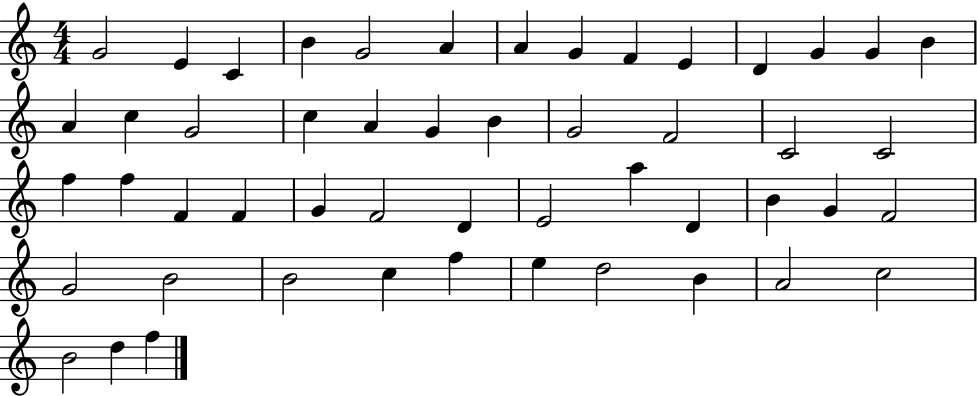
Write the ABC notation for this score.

X:1
T:
M:4/4
L:1/8
K:C
G4 E2 C2 | B2 G4 A2 | A2 G2 F2 E2 | D2 G2 G2 B2 |
A2 c2 G4 | c2 A2 G2 B2 | G4 F4 | C4 C4 |
f2 f2 F2 F2 | G2 F4 D2 | E4 a2 D2 | B2 G2 F4 |
G4 B4 | B4 c2 f2 | e2 d4 B2 | A4 c4 |
B4 d2 f2 |]